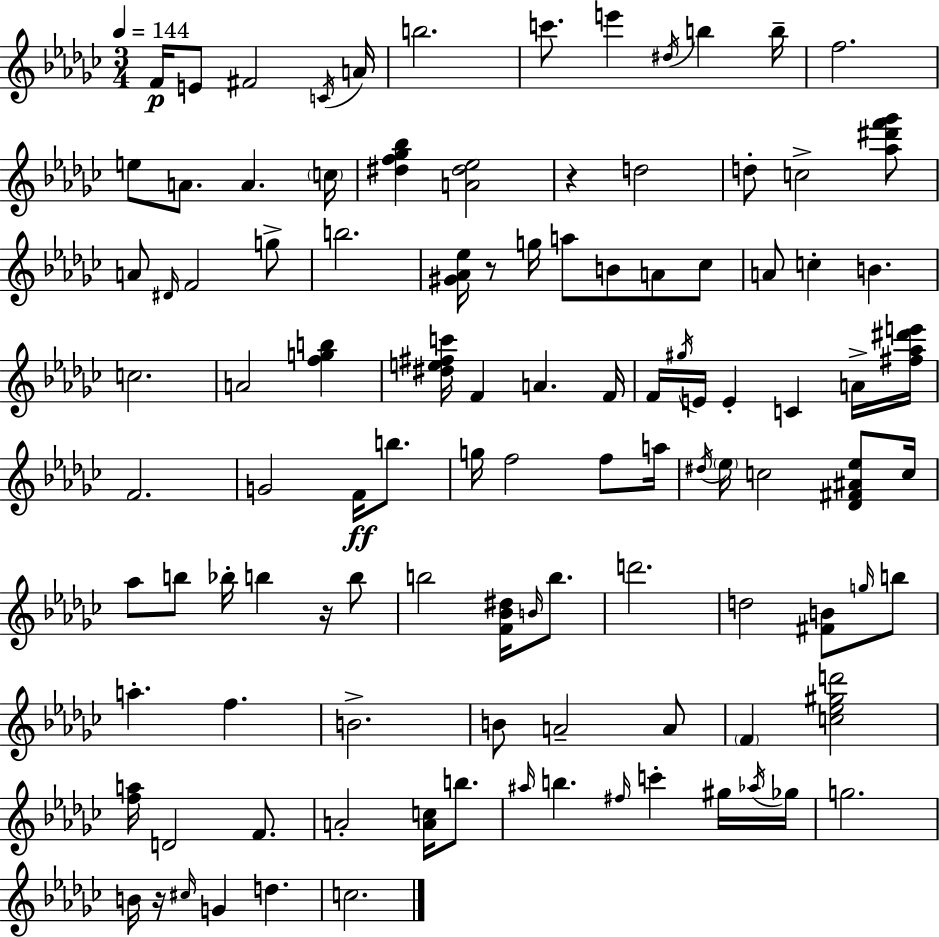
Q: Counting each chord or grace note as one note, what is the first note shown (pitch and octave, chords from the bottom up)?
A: F4